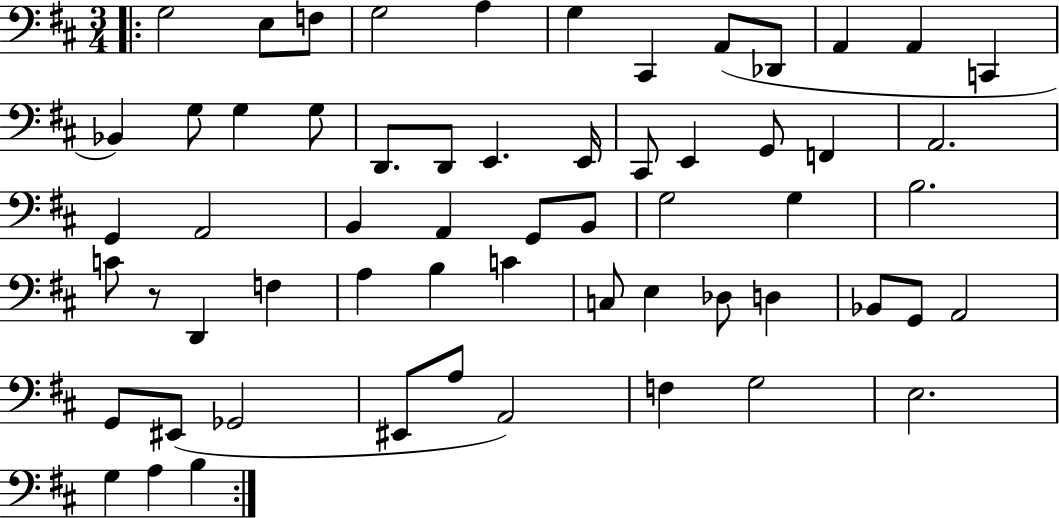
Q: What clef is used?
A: bass